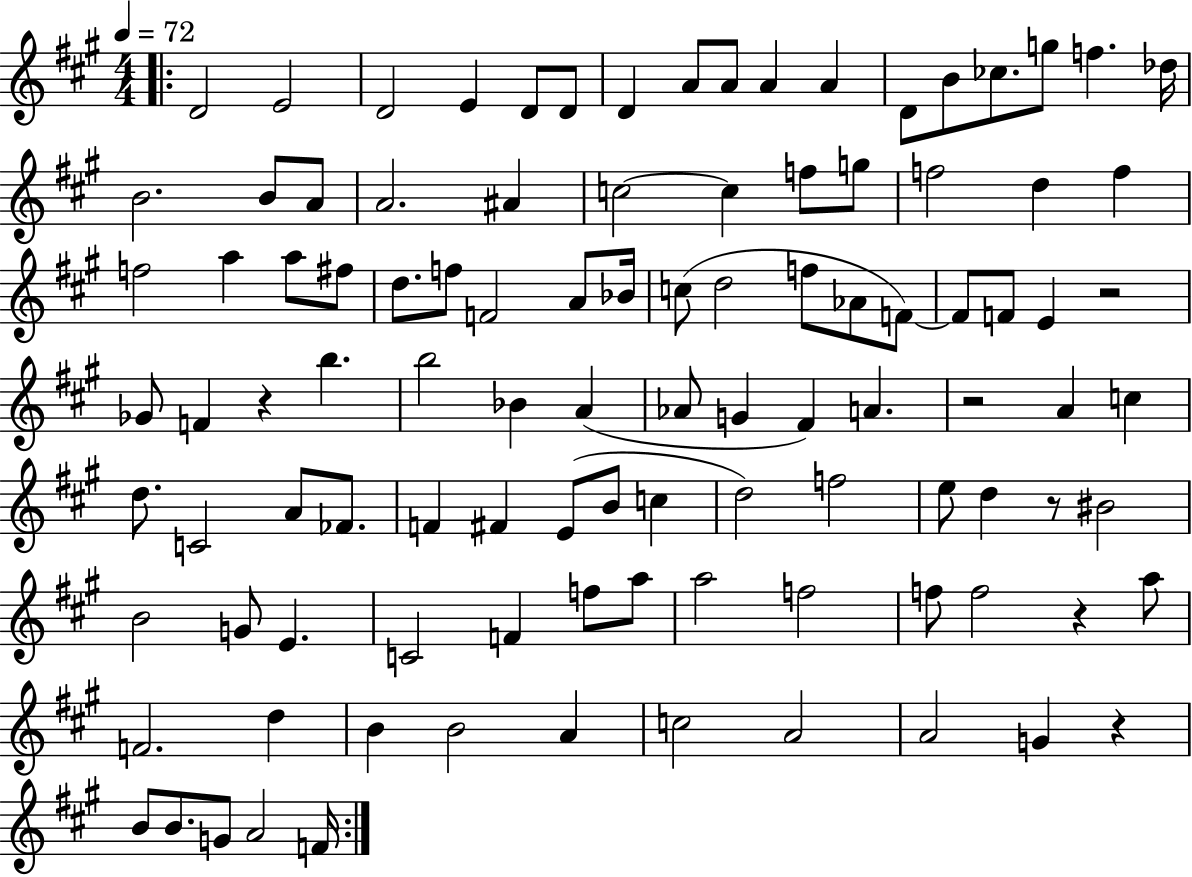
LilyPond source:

{
  \clef treble
  \numericTimeSignature
  \time 4/4
  \key a \major
  \tempo 4 = 72
  \repeat volta 2 { \bar ".|:" d'2 e'2 | d'2 e'4 d'8 d'8 | d'4 a'8 a'8 a'4 a'4 | d'8 b'8 ces''8. g''8 f''4. des''16 | \break b'2. b'8 a'8 | a'2. ais'4 | c''2~ c''4 f''8 g''8 | f''2 d''4 f''4 | \break f''2 a''4 a''8 fis''8 | d''8. f''8 f'2 a'8 bes'16 | c''8( d''2 f''8 aes'8 f'8~) | f'8 f'8 e'4 r2 | \break ges'8 f'4 r4 b''4. | b''2 bes'4 a'4( | aes'8 g'4 fis'4) a'4. | r2 a'4 c''4 | \break d''8. c'2 a'8 fes'8. | f'4 fis'4 e'8( b'8 c''4 | d''2) f''2 | e''8 d''4 r8 bis'2 | \break b'2 g'8 e'4. | c'2 f'4 f''8 a''8 | a''2 f''2 | f''8 f''2 r4 a''8 | \break f'2. d''4 | b'4 b'2 a'4 | c''2 a'2 | a'2 g'4 r4 | \break b'8 b'8. g'8 a'2 f'16 | }
}